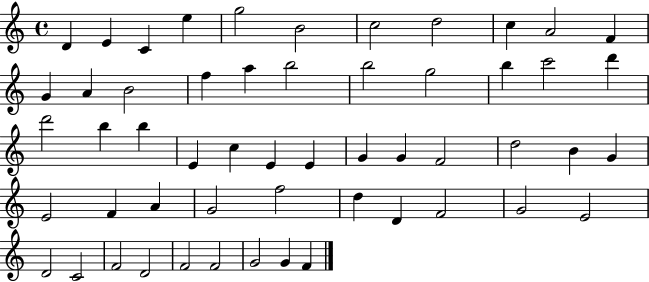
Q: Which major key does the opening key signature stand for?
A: C major